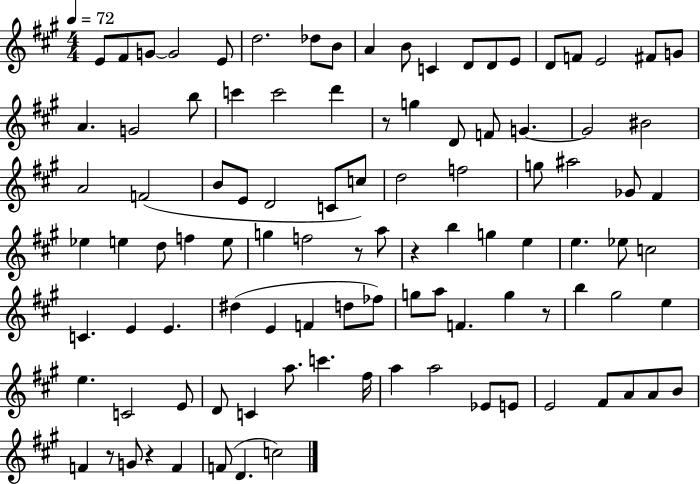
{
  \clef treble
  \numericTimeSignature
  \time 4/4
  \key a \major
  \tempo 4 = 72
  e'8 fis'8 g'8~ g'2 e'8 | d''2. des''8 b'8 | a'4 b'8 c'4 d'8 d'8 e'8 | d'8 f'8 e'2 fis'8 g'8 | \break a'4. g'2 b''8 | c'''4 c'''2 d'''4 | r8 g''4 d'8 f'8 g'4.~ | g'2 bis'2 | \break a'2 f'2( | b'8 e'8 d'2 c'8 c''8) | d''2 f''2 | g''8 ais''2 ges'8 fis'4 | \break ees''4 e''4 d''8 f''4 e''8 | g''4 f''2 r8 a''8 | r4 b''4 g''4 e''4 | e''4. ees''8 c''2 | \break c'4. e'4 e'4. | dis''4( e'4 f'4 d''8 fes''8) | g''8 a''8 f'4. g''4 r8 | b''4 gis''2 e''4 | \break e''4. c'2 e'8 | d'8 c'4 a''8. c'''4. fis''16 | a''4 a''2 ees'8 e'8 | e'2 fis'8 a'8 a'8 b'8 | \break f'4 r8 g'8 r4 f'4 | f'8( d'4. c''2) | \bar "|."
}